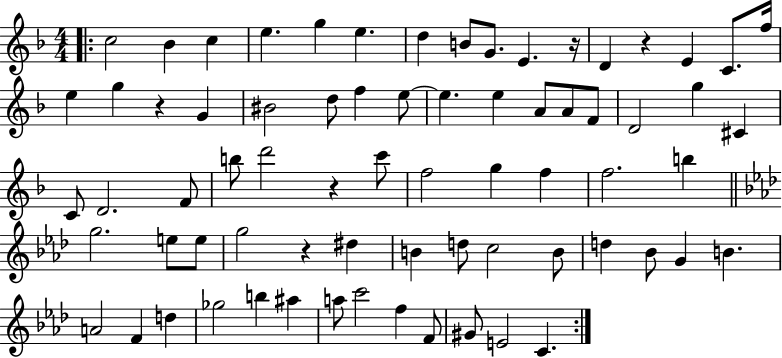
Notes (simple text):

C5/h Bb4/q C5/q E5/q. G5/q E5/q. D5/q B4/e G4/e. E4/q. R/s D4/q R/q E4/q C4/e. F5/s E5/q G5/q R/q G4/q B#4/h D5/e F5/q E5/e E5/q. E5/q A4/e A4/e F4/e D4/h G5/q C#4/q C4/e D4/h. F4/e B5/e D6/h R/q C6/e F5/h G5/q F5/q F5/h. B5/q G5/h. E5/e E5/e G5/h R/q D#5/q B4/q D5/e C5/h B4/e D5/q Bb4/e G4/q B4/q. A4/h F4/q D5/q Gb5/h B5/q A#5/q A5/e C6/h F5/q F4/e G#4/e E4/h C4/q.